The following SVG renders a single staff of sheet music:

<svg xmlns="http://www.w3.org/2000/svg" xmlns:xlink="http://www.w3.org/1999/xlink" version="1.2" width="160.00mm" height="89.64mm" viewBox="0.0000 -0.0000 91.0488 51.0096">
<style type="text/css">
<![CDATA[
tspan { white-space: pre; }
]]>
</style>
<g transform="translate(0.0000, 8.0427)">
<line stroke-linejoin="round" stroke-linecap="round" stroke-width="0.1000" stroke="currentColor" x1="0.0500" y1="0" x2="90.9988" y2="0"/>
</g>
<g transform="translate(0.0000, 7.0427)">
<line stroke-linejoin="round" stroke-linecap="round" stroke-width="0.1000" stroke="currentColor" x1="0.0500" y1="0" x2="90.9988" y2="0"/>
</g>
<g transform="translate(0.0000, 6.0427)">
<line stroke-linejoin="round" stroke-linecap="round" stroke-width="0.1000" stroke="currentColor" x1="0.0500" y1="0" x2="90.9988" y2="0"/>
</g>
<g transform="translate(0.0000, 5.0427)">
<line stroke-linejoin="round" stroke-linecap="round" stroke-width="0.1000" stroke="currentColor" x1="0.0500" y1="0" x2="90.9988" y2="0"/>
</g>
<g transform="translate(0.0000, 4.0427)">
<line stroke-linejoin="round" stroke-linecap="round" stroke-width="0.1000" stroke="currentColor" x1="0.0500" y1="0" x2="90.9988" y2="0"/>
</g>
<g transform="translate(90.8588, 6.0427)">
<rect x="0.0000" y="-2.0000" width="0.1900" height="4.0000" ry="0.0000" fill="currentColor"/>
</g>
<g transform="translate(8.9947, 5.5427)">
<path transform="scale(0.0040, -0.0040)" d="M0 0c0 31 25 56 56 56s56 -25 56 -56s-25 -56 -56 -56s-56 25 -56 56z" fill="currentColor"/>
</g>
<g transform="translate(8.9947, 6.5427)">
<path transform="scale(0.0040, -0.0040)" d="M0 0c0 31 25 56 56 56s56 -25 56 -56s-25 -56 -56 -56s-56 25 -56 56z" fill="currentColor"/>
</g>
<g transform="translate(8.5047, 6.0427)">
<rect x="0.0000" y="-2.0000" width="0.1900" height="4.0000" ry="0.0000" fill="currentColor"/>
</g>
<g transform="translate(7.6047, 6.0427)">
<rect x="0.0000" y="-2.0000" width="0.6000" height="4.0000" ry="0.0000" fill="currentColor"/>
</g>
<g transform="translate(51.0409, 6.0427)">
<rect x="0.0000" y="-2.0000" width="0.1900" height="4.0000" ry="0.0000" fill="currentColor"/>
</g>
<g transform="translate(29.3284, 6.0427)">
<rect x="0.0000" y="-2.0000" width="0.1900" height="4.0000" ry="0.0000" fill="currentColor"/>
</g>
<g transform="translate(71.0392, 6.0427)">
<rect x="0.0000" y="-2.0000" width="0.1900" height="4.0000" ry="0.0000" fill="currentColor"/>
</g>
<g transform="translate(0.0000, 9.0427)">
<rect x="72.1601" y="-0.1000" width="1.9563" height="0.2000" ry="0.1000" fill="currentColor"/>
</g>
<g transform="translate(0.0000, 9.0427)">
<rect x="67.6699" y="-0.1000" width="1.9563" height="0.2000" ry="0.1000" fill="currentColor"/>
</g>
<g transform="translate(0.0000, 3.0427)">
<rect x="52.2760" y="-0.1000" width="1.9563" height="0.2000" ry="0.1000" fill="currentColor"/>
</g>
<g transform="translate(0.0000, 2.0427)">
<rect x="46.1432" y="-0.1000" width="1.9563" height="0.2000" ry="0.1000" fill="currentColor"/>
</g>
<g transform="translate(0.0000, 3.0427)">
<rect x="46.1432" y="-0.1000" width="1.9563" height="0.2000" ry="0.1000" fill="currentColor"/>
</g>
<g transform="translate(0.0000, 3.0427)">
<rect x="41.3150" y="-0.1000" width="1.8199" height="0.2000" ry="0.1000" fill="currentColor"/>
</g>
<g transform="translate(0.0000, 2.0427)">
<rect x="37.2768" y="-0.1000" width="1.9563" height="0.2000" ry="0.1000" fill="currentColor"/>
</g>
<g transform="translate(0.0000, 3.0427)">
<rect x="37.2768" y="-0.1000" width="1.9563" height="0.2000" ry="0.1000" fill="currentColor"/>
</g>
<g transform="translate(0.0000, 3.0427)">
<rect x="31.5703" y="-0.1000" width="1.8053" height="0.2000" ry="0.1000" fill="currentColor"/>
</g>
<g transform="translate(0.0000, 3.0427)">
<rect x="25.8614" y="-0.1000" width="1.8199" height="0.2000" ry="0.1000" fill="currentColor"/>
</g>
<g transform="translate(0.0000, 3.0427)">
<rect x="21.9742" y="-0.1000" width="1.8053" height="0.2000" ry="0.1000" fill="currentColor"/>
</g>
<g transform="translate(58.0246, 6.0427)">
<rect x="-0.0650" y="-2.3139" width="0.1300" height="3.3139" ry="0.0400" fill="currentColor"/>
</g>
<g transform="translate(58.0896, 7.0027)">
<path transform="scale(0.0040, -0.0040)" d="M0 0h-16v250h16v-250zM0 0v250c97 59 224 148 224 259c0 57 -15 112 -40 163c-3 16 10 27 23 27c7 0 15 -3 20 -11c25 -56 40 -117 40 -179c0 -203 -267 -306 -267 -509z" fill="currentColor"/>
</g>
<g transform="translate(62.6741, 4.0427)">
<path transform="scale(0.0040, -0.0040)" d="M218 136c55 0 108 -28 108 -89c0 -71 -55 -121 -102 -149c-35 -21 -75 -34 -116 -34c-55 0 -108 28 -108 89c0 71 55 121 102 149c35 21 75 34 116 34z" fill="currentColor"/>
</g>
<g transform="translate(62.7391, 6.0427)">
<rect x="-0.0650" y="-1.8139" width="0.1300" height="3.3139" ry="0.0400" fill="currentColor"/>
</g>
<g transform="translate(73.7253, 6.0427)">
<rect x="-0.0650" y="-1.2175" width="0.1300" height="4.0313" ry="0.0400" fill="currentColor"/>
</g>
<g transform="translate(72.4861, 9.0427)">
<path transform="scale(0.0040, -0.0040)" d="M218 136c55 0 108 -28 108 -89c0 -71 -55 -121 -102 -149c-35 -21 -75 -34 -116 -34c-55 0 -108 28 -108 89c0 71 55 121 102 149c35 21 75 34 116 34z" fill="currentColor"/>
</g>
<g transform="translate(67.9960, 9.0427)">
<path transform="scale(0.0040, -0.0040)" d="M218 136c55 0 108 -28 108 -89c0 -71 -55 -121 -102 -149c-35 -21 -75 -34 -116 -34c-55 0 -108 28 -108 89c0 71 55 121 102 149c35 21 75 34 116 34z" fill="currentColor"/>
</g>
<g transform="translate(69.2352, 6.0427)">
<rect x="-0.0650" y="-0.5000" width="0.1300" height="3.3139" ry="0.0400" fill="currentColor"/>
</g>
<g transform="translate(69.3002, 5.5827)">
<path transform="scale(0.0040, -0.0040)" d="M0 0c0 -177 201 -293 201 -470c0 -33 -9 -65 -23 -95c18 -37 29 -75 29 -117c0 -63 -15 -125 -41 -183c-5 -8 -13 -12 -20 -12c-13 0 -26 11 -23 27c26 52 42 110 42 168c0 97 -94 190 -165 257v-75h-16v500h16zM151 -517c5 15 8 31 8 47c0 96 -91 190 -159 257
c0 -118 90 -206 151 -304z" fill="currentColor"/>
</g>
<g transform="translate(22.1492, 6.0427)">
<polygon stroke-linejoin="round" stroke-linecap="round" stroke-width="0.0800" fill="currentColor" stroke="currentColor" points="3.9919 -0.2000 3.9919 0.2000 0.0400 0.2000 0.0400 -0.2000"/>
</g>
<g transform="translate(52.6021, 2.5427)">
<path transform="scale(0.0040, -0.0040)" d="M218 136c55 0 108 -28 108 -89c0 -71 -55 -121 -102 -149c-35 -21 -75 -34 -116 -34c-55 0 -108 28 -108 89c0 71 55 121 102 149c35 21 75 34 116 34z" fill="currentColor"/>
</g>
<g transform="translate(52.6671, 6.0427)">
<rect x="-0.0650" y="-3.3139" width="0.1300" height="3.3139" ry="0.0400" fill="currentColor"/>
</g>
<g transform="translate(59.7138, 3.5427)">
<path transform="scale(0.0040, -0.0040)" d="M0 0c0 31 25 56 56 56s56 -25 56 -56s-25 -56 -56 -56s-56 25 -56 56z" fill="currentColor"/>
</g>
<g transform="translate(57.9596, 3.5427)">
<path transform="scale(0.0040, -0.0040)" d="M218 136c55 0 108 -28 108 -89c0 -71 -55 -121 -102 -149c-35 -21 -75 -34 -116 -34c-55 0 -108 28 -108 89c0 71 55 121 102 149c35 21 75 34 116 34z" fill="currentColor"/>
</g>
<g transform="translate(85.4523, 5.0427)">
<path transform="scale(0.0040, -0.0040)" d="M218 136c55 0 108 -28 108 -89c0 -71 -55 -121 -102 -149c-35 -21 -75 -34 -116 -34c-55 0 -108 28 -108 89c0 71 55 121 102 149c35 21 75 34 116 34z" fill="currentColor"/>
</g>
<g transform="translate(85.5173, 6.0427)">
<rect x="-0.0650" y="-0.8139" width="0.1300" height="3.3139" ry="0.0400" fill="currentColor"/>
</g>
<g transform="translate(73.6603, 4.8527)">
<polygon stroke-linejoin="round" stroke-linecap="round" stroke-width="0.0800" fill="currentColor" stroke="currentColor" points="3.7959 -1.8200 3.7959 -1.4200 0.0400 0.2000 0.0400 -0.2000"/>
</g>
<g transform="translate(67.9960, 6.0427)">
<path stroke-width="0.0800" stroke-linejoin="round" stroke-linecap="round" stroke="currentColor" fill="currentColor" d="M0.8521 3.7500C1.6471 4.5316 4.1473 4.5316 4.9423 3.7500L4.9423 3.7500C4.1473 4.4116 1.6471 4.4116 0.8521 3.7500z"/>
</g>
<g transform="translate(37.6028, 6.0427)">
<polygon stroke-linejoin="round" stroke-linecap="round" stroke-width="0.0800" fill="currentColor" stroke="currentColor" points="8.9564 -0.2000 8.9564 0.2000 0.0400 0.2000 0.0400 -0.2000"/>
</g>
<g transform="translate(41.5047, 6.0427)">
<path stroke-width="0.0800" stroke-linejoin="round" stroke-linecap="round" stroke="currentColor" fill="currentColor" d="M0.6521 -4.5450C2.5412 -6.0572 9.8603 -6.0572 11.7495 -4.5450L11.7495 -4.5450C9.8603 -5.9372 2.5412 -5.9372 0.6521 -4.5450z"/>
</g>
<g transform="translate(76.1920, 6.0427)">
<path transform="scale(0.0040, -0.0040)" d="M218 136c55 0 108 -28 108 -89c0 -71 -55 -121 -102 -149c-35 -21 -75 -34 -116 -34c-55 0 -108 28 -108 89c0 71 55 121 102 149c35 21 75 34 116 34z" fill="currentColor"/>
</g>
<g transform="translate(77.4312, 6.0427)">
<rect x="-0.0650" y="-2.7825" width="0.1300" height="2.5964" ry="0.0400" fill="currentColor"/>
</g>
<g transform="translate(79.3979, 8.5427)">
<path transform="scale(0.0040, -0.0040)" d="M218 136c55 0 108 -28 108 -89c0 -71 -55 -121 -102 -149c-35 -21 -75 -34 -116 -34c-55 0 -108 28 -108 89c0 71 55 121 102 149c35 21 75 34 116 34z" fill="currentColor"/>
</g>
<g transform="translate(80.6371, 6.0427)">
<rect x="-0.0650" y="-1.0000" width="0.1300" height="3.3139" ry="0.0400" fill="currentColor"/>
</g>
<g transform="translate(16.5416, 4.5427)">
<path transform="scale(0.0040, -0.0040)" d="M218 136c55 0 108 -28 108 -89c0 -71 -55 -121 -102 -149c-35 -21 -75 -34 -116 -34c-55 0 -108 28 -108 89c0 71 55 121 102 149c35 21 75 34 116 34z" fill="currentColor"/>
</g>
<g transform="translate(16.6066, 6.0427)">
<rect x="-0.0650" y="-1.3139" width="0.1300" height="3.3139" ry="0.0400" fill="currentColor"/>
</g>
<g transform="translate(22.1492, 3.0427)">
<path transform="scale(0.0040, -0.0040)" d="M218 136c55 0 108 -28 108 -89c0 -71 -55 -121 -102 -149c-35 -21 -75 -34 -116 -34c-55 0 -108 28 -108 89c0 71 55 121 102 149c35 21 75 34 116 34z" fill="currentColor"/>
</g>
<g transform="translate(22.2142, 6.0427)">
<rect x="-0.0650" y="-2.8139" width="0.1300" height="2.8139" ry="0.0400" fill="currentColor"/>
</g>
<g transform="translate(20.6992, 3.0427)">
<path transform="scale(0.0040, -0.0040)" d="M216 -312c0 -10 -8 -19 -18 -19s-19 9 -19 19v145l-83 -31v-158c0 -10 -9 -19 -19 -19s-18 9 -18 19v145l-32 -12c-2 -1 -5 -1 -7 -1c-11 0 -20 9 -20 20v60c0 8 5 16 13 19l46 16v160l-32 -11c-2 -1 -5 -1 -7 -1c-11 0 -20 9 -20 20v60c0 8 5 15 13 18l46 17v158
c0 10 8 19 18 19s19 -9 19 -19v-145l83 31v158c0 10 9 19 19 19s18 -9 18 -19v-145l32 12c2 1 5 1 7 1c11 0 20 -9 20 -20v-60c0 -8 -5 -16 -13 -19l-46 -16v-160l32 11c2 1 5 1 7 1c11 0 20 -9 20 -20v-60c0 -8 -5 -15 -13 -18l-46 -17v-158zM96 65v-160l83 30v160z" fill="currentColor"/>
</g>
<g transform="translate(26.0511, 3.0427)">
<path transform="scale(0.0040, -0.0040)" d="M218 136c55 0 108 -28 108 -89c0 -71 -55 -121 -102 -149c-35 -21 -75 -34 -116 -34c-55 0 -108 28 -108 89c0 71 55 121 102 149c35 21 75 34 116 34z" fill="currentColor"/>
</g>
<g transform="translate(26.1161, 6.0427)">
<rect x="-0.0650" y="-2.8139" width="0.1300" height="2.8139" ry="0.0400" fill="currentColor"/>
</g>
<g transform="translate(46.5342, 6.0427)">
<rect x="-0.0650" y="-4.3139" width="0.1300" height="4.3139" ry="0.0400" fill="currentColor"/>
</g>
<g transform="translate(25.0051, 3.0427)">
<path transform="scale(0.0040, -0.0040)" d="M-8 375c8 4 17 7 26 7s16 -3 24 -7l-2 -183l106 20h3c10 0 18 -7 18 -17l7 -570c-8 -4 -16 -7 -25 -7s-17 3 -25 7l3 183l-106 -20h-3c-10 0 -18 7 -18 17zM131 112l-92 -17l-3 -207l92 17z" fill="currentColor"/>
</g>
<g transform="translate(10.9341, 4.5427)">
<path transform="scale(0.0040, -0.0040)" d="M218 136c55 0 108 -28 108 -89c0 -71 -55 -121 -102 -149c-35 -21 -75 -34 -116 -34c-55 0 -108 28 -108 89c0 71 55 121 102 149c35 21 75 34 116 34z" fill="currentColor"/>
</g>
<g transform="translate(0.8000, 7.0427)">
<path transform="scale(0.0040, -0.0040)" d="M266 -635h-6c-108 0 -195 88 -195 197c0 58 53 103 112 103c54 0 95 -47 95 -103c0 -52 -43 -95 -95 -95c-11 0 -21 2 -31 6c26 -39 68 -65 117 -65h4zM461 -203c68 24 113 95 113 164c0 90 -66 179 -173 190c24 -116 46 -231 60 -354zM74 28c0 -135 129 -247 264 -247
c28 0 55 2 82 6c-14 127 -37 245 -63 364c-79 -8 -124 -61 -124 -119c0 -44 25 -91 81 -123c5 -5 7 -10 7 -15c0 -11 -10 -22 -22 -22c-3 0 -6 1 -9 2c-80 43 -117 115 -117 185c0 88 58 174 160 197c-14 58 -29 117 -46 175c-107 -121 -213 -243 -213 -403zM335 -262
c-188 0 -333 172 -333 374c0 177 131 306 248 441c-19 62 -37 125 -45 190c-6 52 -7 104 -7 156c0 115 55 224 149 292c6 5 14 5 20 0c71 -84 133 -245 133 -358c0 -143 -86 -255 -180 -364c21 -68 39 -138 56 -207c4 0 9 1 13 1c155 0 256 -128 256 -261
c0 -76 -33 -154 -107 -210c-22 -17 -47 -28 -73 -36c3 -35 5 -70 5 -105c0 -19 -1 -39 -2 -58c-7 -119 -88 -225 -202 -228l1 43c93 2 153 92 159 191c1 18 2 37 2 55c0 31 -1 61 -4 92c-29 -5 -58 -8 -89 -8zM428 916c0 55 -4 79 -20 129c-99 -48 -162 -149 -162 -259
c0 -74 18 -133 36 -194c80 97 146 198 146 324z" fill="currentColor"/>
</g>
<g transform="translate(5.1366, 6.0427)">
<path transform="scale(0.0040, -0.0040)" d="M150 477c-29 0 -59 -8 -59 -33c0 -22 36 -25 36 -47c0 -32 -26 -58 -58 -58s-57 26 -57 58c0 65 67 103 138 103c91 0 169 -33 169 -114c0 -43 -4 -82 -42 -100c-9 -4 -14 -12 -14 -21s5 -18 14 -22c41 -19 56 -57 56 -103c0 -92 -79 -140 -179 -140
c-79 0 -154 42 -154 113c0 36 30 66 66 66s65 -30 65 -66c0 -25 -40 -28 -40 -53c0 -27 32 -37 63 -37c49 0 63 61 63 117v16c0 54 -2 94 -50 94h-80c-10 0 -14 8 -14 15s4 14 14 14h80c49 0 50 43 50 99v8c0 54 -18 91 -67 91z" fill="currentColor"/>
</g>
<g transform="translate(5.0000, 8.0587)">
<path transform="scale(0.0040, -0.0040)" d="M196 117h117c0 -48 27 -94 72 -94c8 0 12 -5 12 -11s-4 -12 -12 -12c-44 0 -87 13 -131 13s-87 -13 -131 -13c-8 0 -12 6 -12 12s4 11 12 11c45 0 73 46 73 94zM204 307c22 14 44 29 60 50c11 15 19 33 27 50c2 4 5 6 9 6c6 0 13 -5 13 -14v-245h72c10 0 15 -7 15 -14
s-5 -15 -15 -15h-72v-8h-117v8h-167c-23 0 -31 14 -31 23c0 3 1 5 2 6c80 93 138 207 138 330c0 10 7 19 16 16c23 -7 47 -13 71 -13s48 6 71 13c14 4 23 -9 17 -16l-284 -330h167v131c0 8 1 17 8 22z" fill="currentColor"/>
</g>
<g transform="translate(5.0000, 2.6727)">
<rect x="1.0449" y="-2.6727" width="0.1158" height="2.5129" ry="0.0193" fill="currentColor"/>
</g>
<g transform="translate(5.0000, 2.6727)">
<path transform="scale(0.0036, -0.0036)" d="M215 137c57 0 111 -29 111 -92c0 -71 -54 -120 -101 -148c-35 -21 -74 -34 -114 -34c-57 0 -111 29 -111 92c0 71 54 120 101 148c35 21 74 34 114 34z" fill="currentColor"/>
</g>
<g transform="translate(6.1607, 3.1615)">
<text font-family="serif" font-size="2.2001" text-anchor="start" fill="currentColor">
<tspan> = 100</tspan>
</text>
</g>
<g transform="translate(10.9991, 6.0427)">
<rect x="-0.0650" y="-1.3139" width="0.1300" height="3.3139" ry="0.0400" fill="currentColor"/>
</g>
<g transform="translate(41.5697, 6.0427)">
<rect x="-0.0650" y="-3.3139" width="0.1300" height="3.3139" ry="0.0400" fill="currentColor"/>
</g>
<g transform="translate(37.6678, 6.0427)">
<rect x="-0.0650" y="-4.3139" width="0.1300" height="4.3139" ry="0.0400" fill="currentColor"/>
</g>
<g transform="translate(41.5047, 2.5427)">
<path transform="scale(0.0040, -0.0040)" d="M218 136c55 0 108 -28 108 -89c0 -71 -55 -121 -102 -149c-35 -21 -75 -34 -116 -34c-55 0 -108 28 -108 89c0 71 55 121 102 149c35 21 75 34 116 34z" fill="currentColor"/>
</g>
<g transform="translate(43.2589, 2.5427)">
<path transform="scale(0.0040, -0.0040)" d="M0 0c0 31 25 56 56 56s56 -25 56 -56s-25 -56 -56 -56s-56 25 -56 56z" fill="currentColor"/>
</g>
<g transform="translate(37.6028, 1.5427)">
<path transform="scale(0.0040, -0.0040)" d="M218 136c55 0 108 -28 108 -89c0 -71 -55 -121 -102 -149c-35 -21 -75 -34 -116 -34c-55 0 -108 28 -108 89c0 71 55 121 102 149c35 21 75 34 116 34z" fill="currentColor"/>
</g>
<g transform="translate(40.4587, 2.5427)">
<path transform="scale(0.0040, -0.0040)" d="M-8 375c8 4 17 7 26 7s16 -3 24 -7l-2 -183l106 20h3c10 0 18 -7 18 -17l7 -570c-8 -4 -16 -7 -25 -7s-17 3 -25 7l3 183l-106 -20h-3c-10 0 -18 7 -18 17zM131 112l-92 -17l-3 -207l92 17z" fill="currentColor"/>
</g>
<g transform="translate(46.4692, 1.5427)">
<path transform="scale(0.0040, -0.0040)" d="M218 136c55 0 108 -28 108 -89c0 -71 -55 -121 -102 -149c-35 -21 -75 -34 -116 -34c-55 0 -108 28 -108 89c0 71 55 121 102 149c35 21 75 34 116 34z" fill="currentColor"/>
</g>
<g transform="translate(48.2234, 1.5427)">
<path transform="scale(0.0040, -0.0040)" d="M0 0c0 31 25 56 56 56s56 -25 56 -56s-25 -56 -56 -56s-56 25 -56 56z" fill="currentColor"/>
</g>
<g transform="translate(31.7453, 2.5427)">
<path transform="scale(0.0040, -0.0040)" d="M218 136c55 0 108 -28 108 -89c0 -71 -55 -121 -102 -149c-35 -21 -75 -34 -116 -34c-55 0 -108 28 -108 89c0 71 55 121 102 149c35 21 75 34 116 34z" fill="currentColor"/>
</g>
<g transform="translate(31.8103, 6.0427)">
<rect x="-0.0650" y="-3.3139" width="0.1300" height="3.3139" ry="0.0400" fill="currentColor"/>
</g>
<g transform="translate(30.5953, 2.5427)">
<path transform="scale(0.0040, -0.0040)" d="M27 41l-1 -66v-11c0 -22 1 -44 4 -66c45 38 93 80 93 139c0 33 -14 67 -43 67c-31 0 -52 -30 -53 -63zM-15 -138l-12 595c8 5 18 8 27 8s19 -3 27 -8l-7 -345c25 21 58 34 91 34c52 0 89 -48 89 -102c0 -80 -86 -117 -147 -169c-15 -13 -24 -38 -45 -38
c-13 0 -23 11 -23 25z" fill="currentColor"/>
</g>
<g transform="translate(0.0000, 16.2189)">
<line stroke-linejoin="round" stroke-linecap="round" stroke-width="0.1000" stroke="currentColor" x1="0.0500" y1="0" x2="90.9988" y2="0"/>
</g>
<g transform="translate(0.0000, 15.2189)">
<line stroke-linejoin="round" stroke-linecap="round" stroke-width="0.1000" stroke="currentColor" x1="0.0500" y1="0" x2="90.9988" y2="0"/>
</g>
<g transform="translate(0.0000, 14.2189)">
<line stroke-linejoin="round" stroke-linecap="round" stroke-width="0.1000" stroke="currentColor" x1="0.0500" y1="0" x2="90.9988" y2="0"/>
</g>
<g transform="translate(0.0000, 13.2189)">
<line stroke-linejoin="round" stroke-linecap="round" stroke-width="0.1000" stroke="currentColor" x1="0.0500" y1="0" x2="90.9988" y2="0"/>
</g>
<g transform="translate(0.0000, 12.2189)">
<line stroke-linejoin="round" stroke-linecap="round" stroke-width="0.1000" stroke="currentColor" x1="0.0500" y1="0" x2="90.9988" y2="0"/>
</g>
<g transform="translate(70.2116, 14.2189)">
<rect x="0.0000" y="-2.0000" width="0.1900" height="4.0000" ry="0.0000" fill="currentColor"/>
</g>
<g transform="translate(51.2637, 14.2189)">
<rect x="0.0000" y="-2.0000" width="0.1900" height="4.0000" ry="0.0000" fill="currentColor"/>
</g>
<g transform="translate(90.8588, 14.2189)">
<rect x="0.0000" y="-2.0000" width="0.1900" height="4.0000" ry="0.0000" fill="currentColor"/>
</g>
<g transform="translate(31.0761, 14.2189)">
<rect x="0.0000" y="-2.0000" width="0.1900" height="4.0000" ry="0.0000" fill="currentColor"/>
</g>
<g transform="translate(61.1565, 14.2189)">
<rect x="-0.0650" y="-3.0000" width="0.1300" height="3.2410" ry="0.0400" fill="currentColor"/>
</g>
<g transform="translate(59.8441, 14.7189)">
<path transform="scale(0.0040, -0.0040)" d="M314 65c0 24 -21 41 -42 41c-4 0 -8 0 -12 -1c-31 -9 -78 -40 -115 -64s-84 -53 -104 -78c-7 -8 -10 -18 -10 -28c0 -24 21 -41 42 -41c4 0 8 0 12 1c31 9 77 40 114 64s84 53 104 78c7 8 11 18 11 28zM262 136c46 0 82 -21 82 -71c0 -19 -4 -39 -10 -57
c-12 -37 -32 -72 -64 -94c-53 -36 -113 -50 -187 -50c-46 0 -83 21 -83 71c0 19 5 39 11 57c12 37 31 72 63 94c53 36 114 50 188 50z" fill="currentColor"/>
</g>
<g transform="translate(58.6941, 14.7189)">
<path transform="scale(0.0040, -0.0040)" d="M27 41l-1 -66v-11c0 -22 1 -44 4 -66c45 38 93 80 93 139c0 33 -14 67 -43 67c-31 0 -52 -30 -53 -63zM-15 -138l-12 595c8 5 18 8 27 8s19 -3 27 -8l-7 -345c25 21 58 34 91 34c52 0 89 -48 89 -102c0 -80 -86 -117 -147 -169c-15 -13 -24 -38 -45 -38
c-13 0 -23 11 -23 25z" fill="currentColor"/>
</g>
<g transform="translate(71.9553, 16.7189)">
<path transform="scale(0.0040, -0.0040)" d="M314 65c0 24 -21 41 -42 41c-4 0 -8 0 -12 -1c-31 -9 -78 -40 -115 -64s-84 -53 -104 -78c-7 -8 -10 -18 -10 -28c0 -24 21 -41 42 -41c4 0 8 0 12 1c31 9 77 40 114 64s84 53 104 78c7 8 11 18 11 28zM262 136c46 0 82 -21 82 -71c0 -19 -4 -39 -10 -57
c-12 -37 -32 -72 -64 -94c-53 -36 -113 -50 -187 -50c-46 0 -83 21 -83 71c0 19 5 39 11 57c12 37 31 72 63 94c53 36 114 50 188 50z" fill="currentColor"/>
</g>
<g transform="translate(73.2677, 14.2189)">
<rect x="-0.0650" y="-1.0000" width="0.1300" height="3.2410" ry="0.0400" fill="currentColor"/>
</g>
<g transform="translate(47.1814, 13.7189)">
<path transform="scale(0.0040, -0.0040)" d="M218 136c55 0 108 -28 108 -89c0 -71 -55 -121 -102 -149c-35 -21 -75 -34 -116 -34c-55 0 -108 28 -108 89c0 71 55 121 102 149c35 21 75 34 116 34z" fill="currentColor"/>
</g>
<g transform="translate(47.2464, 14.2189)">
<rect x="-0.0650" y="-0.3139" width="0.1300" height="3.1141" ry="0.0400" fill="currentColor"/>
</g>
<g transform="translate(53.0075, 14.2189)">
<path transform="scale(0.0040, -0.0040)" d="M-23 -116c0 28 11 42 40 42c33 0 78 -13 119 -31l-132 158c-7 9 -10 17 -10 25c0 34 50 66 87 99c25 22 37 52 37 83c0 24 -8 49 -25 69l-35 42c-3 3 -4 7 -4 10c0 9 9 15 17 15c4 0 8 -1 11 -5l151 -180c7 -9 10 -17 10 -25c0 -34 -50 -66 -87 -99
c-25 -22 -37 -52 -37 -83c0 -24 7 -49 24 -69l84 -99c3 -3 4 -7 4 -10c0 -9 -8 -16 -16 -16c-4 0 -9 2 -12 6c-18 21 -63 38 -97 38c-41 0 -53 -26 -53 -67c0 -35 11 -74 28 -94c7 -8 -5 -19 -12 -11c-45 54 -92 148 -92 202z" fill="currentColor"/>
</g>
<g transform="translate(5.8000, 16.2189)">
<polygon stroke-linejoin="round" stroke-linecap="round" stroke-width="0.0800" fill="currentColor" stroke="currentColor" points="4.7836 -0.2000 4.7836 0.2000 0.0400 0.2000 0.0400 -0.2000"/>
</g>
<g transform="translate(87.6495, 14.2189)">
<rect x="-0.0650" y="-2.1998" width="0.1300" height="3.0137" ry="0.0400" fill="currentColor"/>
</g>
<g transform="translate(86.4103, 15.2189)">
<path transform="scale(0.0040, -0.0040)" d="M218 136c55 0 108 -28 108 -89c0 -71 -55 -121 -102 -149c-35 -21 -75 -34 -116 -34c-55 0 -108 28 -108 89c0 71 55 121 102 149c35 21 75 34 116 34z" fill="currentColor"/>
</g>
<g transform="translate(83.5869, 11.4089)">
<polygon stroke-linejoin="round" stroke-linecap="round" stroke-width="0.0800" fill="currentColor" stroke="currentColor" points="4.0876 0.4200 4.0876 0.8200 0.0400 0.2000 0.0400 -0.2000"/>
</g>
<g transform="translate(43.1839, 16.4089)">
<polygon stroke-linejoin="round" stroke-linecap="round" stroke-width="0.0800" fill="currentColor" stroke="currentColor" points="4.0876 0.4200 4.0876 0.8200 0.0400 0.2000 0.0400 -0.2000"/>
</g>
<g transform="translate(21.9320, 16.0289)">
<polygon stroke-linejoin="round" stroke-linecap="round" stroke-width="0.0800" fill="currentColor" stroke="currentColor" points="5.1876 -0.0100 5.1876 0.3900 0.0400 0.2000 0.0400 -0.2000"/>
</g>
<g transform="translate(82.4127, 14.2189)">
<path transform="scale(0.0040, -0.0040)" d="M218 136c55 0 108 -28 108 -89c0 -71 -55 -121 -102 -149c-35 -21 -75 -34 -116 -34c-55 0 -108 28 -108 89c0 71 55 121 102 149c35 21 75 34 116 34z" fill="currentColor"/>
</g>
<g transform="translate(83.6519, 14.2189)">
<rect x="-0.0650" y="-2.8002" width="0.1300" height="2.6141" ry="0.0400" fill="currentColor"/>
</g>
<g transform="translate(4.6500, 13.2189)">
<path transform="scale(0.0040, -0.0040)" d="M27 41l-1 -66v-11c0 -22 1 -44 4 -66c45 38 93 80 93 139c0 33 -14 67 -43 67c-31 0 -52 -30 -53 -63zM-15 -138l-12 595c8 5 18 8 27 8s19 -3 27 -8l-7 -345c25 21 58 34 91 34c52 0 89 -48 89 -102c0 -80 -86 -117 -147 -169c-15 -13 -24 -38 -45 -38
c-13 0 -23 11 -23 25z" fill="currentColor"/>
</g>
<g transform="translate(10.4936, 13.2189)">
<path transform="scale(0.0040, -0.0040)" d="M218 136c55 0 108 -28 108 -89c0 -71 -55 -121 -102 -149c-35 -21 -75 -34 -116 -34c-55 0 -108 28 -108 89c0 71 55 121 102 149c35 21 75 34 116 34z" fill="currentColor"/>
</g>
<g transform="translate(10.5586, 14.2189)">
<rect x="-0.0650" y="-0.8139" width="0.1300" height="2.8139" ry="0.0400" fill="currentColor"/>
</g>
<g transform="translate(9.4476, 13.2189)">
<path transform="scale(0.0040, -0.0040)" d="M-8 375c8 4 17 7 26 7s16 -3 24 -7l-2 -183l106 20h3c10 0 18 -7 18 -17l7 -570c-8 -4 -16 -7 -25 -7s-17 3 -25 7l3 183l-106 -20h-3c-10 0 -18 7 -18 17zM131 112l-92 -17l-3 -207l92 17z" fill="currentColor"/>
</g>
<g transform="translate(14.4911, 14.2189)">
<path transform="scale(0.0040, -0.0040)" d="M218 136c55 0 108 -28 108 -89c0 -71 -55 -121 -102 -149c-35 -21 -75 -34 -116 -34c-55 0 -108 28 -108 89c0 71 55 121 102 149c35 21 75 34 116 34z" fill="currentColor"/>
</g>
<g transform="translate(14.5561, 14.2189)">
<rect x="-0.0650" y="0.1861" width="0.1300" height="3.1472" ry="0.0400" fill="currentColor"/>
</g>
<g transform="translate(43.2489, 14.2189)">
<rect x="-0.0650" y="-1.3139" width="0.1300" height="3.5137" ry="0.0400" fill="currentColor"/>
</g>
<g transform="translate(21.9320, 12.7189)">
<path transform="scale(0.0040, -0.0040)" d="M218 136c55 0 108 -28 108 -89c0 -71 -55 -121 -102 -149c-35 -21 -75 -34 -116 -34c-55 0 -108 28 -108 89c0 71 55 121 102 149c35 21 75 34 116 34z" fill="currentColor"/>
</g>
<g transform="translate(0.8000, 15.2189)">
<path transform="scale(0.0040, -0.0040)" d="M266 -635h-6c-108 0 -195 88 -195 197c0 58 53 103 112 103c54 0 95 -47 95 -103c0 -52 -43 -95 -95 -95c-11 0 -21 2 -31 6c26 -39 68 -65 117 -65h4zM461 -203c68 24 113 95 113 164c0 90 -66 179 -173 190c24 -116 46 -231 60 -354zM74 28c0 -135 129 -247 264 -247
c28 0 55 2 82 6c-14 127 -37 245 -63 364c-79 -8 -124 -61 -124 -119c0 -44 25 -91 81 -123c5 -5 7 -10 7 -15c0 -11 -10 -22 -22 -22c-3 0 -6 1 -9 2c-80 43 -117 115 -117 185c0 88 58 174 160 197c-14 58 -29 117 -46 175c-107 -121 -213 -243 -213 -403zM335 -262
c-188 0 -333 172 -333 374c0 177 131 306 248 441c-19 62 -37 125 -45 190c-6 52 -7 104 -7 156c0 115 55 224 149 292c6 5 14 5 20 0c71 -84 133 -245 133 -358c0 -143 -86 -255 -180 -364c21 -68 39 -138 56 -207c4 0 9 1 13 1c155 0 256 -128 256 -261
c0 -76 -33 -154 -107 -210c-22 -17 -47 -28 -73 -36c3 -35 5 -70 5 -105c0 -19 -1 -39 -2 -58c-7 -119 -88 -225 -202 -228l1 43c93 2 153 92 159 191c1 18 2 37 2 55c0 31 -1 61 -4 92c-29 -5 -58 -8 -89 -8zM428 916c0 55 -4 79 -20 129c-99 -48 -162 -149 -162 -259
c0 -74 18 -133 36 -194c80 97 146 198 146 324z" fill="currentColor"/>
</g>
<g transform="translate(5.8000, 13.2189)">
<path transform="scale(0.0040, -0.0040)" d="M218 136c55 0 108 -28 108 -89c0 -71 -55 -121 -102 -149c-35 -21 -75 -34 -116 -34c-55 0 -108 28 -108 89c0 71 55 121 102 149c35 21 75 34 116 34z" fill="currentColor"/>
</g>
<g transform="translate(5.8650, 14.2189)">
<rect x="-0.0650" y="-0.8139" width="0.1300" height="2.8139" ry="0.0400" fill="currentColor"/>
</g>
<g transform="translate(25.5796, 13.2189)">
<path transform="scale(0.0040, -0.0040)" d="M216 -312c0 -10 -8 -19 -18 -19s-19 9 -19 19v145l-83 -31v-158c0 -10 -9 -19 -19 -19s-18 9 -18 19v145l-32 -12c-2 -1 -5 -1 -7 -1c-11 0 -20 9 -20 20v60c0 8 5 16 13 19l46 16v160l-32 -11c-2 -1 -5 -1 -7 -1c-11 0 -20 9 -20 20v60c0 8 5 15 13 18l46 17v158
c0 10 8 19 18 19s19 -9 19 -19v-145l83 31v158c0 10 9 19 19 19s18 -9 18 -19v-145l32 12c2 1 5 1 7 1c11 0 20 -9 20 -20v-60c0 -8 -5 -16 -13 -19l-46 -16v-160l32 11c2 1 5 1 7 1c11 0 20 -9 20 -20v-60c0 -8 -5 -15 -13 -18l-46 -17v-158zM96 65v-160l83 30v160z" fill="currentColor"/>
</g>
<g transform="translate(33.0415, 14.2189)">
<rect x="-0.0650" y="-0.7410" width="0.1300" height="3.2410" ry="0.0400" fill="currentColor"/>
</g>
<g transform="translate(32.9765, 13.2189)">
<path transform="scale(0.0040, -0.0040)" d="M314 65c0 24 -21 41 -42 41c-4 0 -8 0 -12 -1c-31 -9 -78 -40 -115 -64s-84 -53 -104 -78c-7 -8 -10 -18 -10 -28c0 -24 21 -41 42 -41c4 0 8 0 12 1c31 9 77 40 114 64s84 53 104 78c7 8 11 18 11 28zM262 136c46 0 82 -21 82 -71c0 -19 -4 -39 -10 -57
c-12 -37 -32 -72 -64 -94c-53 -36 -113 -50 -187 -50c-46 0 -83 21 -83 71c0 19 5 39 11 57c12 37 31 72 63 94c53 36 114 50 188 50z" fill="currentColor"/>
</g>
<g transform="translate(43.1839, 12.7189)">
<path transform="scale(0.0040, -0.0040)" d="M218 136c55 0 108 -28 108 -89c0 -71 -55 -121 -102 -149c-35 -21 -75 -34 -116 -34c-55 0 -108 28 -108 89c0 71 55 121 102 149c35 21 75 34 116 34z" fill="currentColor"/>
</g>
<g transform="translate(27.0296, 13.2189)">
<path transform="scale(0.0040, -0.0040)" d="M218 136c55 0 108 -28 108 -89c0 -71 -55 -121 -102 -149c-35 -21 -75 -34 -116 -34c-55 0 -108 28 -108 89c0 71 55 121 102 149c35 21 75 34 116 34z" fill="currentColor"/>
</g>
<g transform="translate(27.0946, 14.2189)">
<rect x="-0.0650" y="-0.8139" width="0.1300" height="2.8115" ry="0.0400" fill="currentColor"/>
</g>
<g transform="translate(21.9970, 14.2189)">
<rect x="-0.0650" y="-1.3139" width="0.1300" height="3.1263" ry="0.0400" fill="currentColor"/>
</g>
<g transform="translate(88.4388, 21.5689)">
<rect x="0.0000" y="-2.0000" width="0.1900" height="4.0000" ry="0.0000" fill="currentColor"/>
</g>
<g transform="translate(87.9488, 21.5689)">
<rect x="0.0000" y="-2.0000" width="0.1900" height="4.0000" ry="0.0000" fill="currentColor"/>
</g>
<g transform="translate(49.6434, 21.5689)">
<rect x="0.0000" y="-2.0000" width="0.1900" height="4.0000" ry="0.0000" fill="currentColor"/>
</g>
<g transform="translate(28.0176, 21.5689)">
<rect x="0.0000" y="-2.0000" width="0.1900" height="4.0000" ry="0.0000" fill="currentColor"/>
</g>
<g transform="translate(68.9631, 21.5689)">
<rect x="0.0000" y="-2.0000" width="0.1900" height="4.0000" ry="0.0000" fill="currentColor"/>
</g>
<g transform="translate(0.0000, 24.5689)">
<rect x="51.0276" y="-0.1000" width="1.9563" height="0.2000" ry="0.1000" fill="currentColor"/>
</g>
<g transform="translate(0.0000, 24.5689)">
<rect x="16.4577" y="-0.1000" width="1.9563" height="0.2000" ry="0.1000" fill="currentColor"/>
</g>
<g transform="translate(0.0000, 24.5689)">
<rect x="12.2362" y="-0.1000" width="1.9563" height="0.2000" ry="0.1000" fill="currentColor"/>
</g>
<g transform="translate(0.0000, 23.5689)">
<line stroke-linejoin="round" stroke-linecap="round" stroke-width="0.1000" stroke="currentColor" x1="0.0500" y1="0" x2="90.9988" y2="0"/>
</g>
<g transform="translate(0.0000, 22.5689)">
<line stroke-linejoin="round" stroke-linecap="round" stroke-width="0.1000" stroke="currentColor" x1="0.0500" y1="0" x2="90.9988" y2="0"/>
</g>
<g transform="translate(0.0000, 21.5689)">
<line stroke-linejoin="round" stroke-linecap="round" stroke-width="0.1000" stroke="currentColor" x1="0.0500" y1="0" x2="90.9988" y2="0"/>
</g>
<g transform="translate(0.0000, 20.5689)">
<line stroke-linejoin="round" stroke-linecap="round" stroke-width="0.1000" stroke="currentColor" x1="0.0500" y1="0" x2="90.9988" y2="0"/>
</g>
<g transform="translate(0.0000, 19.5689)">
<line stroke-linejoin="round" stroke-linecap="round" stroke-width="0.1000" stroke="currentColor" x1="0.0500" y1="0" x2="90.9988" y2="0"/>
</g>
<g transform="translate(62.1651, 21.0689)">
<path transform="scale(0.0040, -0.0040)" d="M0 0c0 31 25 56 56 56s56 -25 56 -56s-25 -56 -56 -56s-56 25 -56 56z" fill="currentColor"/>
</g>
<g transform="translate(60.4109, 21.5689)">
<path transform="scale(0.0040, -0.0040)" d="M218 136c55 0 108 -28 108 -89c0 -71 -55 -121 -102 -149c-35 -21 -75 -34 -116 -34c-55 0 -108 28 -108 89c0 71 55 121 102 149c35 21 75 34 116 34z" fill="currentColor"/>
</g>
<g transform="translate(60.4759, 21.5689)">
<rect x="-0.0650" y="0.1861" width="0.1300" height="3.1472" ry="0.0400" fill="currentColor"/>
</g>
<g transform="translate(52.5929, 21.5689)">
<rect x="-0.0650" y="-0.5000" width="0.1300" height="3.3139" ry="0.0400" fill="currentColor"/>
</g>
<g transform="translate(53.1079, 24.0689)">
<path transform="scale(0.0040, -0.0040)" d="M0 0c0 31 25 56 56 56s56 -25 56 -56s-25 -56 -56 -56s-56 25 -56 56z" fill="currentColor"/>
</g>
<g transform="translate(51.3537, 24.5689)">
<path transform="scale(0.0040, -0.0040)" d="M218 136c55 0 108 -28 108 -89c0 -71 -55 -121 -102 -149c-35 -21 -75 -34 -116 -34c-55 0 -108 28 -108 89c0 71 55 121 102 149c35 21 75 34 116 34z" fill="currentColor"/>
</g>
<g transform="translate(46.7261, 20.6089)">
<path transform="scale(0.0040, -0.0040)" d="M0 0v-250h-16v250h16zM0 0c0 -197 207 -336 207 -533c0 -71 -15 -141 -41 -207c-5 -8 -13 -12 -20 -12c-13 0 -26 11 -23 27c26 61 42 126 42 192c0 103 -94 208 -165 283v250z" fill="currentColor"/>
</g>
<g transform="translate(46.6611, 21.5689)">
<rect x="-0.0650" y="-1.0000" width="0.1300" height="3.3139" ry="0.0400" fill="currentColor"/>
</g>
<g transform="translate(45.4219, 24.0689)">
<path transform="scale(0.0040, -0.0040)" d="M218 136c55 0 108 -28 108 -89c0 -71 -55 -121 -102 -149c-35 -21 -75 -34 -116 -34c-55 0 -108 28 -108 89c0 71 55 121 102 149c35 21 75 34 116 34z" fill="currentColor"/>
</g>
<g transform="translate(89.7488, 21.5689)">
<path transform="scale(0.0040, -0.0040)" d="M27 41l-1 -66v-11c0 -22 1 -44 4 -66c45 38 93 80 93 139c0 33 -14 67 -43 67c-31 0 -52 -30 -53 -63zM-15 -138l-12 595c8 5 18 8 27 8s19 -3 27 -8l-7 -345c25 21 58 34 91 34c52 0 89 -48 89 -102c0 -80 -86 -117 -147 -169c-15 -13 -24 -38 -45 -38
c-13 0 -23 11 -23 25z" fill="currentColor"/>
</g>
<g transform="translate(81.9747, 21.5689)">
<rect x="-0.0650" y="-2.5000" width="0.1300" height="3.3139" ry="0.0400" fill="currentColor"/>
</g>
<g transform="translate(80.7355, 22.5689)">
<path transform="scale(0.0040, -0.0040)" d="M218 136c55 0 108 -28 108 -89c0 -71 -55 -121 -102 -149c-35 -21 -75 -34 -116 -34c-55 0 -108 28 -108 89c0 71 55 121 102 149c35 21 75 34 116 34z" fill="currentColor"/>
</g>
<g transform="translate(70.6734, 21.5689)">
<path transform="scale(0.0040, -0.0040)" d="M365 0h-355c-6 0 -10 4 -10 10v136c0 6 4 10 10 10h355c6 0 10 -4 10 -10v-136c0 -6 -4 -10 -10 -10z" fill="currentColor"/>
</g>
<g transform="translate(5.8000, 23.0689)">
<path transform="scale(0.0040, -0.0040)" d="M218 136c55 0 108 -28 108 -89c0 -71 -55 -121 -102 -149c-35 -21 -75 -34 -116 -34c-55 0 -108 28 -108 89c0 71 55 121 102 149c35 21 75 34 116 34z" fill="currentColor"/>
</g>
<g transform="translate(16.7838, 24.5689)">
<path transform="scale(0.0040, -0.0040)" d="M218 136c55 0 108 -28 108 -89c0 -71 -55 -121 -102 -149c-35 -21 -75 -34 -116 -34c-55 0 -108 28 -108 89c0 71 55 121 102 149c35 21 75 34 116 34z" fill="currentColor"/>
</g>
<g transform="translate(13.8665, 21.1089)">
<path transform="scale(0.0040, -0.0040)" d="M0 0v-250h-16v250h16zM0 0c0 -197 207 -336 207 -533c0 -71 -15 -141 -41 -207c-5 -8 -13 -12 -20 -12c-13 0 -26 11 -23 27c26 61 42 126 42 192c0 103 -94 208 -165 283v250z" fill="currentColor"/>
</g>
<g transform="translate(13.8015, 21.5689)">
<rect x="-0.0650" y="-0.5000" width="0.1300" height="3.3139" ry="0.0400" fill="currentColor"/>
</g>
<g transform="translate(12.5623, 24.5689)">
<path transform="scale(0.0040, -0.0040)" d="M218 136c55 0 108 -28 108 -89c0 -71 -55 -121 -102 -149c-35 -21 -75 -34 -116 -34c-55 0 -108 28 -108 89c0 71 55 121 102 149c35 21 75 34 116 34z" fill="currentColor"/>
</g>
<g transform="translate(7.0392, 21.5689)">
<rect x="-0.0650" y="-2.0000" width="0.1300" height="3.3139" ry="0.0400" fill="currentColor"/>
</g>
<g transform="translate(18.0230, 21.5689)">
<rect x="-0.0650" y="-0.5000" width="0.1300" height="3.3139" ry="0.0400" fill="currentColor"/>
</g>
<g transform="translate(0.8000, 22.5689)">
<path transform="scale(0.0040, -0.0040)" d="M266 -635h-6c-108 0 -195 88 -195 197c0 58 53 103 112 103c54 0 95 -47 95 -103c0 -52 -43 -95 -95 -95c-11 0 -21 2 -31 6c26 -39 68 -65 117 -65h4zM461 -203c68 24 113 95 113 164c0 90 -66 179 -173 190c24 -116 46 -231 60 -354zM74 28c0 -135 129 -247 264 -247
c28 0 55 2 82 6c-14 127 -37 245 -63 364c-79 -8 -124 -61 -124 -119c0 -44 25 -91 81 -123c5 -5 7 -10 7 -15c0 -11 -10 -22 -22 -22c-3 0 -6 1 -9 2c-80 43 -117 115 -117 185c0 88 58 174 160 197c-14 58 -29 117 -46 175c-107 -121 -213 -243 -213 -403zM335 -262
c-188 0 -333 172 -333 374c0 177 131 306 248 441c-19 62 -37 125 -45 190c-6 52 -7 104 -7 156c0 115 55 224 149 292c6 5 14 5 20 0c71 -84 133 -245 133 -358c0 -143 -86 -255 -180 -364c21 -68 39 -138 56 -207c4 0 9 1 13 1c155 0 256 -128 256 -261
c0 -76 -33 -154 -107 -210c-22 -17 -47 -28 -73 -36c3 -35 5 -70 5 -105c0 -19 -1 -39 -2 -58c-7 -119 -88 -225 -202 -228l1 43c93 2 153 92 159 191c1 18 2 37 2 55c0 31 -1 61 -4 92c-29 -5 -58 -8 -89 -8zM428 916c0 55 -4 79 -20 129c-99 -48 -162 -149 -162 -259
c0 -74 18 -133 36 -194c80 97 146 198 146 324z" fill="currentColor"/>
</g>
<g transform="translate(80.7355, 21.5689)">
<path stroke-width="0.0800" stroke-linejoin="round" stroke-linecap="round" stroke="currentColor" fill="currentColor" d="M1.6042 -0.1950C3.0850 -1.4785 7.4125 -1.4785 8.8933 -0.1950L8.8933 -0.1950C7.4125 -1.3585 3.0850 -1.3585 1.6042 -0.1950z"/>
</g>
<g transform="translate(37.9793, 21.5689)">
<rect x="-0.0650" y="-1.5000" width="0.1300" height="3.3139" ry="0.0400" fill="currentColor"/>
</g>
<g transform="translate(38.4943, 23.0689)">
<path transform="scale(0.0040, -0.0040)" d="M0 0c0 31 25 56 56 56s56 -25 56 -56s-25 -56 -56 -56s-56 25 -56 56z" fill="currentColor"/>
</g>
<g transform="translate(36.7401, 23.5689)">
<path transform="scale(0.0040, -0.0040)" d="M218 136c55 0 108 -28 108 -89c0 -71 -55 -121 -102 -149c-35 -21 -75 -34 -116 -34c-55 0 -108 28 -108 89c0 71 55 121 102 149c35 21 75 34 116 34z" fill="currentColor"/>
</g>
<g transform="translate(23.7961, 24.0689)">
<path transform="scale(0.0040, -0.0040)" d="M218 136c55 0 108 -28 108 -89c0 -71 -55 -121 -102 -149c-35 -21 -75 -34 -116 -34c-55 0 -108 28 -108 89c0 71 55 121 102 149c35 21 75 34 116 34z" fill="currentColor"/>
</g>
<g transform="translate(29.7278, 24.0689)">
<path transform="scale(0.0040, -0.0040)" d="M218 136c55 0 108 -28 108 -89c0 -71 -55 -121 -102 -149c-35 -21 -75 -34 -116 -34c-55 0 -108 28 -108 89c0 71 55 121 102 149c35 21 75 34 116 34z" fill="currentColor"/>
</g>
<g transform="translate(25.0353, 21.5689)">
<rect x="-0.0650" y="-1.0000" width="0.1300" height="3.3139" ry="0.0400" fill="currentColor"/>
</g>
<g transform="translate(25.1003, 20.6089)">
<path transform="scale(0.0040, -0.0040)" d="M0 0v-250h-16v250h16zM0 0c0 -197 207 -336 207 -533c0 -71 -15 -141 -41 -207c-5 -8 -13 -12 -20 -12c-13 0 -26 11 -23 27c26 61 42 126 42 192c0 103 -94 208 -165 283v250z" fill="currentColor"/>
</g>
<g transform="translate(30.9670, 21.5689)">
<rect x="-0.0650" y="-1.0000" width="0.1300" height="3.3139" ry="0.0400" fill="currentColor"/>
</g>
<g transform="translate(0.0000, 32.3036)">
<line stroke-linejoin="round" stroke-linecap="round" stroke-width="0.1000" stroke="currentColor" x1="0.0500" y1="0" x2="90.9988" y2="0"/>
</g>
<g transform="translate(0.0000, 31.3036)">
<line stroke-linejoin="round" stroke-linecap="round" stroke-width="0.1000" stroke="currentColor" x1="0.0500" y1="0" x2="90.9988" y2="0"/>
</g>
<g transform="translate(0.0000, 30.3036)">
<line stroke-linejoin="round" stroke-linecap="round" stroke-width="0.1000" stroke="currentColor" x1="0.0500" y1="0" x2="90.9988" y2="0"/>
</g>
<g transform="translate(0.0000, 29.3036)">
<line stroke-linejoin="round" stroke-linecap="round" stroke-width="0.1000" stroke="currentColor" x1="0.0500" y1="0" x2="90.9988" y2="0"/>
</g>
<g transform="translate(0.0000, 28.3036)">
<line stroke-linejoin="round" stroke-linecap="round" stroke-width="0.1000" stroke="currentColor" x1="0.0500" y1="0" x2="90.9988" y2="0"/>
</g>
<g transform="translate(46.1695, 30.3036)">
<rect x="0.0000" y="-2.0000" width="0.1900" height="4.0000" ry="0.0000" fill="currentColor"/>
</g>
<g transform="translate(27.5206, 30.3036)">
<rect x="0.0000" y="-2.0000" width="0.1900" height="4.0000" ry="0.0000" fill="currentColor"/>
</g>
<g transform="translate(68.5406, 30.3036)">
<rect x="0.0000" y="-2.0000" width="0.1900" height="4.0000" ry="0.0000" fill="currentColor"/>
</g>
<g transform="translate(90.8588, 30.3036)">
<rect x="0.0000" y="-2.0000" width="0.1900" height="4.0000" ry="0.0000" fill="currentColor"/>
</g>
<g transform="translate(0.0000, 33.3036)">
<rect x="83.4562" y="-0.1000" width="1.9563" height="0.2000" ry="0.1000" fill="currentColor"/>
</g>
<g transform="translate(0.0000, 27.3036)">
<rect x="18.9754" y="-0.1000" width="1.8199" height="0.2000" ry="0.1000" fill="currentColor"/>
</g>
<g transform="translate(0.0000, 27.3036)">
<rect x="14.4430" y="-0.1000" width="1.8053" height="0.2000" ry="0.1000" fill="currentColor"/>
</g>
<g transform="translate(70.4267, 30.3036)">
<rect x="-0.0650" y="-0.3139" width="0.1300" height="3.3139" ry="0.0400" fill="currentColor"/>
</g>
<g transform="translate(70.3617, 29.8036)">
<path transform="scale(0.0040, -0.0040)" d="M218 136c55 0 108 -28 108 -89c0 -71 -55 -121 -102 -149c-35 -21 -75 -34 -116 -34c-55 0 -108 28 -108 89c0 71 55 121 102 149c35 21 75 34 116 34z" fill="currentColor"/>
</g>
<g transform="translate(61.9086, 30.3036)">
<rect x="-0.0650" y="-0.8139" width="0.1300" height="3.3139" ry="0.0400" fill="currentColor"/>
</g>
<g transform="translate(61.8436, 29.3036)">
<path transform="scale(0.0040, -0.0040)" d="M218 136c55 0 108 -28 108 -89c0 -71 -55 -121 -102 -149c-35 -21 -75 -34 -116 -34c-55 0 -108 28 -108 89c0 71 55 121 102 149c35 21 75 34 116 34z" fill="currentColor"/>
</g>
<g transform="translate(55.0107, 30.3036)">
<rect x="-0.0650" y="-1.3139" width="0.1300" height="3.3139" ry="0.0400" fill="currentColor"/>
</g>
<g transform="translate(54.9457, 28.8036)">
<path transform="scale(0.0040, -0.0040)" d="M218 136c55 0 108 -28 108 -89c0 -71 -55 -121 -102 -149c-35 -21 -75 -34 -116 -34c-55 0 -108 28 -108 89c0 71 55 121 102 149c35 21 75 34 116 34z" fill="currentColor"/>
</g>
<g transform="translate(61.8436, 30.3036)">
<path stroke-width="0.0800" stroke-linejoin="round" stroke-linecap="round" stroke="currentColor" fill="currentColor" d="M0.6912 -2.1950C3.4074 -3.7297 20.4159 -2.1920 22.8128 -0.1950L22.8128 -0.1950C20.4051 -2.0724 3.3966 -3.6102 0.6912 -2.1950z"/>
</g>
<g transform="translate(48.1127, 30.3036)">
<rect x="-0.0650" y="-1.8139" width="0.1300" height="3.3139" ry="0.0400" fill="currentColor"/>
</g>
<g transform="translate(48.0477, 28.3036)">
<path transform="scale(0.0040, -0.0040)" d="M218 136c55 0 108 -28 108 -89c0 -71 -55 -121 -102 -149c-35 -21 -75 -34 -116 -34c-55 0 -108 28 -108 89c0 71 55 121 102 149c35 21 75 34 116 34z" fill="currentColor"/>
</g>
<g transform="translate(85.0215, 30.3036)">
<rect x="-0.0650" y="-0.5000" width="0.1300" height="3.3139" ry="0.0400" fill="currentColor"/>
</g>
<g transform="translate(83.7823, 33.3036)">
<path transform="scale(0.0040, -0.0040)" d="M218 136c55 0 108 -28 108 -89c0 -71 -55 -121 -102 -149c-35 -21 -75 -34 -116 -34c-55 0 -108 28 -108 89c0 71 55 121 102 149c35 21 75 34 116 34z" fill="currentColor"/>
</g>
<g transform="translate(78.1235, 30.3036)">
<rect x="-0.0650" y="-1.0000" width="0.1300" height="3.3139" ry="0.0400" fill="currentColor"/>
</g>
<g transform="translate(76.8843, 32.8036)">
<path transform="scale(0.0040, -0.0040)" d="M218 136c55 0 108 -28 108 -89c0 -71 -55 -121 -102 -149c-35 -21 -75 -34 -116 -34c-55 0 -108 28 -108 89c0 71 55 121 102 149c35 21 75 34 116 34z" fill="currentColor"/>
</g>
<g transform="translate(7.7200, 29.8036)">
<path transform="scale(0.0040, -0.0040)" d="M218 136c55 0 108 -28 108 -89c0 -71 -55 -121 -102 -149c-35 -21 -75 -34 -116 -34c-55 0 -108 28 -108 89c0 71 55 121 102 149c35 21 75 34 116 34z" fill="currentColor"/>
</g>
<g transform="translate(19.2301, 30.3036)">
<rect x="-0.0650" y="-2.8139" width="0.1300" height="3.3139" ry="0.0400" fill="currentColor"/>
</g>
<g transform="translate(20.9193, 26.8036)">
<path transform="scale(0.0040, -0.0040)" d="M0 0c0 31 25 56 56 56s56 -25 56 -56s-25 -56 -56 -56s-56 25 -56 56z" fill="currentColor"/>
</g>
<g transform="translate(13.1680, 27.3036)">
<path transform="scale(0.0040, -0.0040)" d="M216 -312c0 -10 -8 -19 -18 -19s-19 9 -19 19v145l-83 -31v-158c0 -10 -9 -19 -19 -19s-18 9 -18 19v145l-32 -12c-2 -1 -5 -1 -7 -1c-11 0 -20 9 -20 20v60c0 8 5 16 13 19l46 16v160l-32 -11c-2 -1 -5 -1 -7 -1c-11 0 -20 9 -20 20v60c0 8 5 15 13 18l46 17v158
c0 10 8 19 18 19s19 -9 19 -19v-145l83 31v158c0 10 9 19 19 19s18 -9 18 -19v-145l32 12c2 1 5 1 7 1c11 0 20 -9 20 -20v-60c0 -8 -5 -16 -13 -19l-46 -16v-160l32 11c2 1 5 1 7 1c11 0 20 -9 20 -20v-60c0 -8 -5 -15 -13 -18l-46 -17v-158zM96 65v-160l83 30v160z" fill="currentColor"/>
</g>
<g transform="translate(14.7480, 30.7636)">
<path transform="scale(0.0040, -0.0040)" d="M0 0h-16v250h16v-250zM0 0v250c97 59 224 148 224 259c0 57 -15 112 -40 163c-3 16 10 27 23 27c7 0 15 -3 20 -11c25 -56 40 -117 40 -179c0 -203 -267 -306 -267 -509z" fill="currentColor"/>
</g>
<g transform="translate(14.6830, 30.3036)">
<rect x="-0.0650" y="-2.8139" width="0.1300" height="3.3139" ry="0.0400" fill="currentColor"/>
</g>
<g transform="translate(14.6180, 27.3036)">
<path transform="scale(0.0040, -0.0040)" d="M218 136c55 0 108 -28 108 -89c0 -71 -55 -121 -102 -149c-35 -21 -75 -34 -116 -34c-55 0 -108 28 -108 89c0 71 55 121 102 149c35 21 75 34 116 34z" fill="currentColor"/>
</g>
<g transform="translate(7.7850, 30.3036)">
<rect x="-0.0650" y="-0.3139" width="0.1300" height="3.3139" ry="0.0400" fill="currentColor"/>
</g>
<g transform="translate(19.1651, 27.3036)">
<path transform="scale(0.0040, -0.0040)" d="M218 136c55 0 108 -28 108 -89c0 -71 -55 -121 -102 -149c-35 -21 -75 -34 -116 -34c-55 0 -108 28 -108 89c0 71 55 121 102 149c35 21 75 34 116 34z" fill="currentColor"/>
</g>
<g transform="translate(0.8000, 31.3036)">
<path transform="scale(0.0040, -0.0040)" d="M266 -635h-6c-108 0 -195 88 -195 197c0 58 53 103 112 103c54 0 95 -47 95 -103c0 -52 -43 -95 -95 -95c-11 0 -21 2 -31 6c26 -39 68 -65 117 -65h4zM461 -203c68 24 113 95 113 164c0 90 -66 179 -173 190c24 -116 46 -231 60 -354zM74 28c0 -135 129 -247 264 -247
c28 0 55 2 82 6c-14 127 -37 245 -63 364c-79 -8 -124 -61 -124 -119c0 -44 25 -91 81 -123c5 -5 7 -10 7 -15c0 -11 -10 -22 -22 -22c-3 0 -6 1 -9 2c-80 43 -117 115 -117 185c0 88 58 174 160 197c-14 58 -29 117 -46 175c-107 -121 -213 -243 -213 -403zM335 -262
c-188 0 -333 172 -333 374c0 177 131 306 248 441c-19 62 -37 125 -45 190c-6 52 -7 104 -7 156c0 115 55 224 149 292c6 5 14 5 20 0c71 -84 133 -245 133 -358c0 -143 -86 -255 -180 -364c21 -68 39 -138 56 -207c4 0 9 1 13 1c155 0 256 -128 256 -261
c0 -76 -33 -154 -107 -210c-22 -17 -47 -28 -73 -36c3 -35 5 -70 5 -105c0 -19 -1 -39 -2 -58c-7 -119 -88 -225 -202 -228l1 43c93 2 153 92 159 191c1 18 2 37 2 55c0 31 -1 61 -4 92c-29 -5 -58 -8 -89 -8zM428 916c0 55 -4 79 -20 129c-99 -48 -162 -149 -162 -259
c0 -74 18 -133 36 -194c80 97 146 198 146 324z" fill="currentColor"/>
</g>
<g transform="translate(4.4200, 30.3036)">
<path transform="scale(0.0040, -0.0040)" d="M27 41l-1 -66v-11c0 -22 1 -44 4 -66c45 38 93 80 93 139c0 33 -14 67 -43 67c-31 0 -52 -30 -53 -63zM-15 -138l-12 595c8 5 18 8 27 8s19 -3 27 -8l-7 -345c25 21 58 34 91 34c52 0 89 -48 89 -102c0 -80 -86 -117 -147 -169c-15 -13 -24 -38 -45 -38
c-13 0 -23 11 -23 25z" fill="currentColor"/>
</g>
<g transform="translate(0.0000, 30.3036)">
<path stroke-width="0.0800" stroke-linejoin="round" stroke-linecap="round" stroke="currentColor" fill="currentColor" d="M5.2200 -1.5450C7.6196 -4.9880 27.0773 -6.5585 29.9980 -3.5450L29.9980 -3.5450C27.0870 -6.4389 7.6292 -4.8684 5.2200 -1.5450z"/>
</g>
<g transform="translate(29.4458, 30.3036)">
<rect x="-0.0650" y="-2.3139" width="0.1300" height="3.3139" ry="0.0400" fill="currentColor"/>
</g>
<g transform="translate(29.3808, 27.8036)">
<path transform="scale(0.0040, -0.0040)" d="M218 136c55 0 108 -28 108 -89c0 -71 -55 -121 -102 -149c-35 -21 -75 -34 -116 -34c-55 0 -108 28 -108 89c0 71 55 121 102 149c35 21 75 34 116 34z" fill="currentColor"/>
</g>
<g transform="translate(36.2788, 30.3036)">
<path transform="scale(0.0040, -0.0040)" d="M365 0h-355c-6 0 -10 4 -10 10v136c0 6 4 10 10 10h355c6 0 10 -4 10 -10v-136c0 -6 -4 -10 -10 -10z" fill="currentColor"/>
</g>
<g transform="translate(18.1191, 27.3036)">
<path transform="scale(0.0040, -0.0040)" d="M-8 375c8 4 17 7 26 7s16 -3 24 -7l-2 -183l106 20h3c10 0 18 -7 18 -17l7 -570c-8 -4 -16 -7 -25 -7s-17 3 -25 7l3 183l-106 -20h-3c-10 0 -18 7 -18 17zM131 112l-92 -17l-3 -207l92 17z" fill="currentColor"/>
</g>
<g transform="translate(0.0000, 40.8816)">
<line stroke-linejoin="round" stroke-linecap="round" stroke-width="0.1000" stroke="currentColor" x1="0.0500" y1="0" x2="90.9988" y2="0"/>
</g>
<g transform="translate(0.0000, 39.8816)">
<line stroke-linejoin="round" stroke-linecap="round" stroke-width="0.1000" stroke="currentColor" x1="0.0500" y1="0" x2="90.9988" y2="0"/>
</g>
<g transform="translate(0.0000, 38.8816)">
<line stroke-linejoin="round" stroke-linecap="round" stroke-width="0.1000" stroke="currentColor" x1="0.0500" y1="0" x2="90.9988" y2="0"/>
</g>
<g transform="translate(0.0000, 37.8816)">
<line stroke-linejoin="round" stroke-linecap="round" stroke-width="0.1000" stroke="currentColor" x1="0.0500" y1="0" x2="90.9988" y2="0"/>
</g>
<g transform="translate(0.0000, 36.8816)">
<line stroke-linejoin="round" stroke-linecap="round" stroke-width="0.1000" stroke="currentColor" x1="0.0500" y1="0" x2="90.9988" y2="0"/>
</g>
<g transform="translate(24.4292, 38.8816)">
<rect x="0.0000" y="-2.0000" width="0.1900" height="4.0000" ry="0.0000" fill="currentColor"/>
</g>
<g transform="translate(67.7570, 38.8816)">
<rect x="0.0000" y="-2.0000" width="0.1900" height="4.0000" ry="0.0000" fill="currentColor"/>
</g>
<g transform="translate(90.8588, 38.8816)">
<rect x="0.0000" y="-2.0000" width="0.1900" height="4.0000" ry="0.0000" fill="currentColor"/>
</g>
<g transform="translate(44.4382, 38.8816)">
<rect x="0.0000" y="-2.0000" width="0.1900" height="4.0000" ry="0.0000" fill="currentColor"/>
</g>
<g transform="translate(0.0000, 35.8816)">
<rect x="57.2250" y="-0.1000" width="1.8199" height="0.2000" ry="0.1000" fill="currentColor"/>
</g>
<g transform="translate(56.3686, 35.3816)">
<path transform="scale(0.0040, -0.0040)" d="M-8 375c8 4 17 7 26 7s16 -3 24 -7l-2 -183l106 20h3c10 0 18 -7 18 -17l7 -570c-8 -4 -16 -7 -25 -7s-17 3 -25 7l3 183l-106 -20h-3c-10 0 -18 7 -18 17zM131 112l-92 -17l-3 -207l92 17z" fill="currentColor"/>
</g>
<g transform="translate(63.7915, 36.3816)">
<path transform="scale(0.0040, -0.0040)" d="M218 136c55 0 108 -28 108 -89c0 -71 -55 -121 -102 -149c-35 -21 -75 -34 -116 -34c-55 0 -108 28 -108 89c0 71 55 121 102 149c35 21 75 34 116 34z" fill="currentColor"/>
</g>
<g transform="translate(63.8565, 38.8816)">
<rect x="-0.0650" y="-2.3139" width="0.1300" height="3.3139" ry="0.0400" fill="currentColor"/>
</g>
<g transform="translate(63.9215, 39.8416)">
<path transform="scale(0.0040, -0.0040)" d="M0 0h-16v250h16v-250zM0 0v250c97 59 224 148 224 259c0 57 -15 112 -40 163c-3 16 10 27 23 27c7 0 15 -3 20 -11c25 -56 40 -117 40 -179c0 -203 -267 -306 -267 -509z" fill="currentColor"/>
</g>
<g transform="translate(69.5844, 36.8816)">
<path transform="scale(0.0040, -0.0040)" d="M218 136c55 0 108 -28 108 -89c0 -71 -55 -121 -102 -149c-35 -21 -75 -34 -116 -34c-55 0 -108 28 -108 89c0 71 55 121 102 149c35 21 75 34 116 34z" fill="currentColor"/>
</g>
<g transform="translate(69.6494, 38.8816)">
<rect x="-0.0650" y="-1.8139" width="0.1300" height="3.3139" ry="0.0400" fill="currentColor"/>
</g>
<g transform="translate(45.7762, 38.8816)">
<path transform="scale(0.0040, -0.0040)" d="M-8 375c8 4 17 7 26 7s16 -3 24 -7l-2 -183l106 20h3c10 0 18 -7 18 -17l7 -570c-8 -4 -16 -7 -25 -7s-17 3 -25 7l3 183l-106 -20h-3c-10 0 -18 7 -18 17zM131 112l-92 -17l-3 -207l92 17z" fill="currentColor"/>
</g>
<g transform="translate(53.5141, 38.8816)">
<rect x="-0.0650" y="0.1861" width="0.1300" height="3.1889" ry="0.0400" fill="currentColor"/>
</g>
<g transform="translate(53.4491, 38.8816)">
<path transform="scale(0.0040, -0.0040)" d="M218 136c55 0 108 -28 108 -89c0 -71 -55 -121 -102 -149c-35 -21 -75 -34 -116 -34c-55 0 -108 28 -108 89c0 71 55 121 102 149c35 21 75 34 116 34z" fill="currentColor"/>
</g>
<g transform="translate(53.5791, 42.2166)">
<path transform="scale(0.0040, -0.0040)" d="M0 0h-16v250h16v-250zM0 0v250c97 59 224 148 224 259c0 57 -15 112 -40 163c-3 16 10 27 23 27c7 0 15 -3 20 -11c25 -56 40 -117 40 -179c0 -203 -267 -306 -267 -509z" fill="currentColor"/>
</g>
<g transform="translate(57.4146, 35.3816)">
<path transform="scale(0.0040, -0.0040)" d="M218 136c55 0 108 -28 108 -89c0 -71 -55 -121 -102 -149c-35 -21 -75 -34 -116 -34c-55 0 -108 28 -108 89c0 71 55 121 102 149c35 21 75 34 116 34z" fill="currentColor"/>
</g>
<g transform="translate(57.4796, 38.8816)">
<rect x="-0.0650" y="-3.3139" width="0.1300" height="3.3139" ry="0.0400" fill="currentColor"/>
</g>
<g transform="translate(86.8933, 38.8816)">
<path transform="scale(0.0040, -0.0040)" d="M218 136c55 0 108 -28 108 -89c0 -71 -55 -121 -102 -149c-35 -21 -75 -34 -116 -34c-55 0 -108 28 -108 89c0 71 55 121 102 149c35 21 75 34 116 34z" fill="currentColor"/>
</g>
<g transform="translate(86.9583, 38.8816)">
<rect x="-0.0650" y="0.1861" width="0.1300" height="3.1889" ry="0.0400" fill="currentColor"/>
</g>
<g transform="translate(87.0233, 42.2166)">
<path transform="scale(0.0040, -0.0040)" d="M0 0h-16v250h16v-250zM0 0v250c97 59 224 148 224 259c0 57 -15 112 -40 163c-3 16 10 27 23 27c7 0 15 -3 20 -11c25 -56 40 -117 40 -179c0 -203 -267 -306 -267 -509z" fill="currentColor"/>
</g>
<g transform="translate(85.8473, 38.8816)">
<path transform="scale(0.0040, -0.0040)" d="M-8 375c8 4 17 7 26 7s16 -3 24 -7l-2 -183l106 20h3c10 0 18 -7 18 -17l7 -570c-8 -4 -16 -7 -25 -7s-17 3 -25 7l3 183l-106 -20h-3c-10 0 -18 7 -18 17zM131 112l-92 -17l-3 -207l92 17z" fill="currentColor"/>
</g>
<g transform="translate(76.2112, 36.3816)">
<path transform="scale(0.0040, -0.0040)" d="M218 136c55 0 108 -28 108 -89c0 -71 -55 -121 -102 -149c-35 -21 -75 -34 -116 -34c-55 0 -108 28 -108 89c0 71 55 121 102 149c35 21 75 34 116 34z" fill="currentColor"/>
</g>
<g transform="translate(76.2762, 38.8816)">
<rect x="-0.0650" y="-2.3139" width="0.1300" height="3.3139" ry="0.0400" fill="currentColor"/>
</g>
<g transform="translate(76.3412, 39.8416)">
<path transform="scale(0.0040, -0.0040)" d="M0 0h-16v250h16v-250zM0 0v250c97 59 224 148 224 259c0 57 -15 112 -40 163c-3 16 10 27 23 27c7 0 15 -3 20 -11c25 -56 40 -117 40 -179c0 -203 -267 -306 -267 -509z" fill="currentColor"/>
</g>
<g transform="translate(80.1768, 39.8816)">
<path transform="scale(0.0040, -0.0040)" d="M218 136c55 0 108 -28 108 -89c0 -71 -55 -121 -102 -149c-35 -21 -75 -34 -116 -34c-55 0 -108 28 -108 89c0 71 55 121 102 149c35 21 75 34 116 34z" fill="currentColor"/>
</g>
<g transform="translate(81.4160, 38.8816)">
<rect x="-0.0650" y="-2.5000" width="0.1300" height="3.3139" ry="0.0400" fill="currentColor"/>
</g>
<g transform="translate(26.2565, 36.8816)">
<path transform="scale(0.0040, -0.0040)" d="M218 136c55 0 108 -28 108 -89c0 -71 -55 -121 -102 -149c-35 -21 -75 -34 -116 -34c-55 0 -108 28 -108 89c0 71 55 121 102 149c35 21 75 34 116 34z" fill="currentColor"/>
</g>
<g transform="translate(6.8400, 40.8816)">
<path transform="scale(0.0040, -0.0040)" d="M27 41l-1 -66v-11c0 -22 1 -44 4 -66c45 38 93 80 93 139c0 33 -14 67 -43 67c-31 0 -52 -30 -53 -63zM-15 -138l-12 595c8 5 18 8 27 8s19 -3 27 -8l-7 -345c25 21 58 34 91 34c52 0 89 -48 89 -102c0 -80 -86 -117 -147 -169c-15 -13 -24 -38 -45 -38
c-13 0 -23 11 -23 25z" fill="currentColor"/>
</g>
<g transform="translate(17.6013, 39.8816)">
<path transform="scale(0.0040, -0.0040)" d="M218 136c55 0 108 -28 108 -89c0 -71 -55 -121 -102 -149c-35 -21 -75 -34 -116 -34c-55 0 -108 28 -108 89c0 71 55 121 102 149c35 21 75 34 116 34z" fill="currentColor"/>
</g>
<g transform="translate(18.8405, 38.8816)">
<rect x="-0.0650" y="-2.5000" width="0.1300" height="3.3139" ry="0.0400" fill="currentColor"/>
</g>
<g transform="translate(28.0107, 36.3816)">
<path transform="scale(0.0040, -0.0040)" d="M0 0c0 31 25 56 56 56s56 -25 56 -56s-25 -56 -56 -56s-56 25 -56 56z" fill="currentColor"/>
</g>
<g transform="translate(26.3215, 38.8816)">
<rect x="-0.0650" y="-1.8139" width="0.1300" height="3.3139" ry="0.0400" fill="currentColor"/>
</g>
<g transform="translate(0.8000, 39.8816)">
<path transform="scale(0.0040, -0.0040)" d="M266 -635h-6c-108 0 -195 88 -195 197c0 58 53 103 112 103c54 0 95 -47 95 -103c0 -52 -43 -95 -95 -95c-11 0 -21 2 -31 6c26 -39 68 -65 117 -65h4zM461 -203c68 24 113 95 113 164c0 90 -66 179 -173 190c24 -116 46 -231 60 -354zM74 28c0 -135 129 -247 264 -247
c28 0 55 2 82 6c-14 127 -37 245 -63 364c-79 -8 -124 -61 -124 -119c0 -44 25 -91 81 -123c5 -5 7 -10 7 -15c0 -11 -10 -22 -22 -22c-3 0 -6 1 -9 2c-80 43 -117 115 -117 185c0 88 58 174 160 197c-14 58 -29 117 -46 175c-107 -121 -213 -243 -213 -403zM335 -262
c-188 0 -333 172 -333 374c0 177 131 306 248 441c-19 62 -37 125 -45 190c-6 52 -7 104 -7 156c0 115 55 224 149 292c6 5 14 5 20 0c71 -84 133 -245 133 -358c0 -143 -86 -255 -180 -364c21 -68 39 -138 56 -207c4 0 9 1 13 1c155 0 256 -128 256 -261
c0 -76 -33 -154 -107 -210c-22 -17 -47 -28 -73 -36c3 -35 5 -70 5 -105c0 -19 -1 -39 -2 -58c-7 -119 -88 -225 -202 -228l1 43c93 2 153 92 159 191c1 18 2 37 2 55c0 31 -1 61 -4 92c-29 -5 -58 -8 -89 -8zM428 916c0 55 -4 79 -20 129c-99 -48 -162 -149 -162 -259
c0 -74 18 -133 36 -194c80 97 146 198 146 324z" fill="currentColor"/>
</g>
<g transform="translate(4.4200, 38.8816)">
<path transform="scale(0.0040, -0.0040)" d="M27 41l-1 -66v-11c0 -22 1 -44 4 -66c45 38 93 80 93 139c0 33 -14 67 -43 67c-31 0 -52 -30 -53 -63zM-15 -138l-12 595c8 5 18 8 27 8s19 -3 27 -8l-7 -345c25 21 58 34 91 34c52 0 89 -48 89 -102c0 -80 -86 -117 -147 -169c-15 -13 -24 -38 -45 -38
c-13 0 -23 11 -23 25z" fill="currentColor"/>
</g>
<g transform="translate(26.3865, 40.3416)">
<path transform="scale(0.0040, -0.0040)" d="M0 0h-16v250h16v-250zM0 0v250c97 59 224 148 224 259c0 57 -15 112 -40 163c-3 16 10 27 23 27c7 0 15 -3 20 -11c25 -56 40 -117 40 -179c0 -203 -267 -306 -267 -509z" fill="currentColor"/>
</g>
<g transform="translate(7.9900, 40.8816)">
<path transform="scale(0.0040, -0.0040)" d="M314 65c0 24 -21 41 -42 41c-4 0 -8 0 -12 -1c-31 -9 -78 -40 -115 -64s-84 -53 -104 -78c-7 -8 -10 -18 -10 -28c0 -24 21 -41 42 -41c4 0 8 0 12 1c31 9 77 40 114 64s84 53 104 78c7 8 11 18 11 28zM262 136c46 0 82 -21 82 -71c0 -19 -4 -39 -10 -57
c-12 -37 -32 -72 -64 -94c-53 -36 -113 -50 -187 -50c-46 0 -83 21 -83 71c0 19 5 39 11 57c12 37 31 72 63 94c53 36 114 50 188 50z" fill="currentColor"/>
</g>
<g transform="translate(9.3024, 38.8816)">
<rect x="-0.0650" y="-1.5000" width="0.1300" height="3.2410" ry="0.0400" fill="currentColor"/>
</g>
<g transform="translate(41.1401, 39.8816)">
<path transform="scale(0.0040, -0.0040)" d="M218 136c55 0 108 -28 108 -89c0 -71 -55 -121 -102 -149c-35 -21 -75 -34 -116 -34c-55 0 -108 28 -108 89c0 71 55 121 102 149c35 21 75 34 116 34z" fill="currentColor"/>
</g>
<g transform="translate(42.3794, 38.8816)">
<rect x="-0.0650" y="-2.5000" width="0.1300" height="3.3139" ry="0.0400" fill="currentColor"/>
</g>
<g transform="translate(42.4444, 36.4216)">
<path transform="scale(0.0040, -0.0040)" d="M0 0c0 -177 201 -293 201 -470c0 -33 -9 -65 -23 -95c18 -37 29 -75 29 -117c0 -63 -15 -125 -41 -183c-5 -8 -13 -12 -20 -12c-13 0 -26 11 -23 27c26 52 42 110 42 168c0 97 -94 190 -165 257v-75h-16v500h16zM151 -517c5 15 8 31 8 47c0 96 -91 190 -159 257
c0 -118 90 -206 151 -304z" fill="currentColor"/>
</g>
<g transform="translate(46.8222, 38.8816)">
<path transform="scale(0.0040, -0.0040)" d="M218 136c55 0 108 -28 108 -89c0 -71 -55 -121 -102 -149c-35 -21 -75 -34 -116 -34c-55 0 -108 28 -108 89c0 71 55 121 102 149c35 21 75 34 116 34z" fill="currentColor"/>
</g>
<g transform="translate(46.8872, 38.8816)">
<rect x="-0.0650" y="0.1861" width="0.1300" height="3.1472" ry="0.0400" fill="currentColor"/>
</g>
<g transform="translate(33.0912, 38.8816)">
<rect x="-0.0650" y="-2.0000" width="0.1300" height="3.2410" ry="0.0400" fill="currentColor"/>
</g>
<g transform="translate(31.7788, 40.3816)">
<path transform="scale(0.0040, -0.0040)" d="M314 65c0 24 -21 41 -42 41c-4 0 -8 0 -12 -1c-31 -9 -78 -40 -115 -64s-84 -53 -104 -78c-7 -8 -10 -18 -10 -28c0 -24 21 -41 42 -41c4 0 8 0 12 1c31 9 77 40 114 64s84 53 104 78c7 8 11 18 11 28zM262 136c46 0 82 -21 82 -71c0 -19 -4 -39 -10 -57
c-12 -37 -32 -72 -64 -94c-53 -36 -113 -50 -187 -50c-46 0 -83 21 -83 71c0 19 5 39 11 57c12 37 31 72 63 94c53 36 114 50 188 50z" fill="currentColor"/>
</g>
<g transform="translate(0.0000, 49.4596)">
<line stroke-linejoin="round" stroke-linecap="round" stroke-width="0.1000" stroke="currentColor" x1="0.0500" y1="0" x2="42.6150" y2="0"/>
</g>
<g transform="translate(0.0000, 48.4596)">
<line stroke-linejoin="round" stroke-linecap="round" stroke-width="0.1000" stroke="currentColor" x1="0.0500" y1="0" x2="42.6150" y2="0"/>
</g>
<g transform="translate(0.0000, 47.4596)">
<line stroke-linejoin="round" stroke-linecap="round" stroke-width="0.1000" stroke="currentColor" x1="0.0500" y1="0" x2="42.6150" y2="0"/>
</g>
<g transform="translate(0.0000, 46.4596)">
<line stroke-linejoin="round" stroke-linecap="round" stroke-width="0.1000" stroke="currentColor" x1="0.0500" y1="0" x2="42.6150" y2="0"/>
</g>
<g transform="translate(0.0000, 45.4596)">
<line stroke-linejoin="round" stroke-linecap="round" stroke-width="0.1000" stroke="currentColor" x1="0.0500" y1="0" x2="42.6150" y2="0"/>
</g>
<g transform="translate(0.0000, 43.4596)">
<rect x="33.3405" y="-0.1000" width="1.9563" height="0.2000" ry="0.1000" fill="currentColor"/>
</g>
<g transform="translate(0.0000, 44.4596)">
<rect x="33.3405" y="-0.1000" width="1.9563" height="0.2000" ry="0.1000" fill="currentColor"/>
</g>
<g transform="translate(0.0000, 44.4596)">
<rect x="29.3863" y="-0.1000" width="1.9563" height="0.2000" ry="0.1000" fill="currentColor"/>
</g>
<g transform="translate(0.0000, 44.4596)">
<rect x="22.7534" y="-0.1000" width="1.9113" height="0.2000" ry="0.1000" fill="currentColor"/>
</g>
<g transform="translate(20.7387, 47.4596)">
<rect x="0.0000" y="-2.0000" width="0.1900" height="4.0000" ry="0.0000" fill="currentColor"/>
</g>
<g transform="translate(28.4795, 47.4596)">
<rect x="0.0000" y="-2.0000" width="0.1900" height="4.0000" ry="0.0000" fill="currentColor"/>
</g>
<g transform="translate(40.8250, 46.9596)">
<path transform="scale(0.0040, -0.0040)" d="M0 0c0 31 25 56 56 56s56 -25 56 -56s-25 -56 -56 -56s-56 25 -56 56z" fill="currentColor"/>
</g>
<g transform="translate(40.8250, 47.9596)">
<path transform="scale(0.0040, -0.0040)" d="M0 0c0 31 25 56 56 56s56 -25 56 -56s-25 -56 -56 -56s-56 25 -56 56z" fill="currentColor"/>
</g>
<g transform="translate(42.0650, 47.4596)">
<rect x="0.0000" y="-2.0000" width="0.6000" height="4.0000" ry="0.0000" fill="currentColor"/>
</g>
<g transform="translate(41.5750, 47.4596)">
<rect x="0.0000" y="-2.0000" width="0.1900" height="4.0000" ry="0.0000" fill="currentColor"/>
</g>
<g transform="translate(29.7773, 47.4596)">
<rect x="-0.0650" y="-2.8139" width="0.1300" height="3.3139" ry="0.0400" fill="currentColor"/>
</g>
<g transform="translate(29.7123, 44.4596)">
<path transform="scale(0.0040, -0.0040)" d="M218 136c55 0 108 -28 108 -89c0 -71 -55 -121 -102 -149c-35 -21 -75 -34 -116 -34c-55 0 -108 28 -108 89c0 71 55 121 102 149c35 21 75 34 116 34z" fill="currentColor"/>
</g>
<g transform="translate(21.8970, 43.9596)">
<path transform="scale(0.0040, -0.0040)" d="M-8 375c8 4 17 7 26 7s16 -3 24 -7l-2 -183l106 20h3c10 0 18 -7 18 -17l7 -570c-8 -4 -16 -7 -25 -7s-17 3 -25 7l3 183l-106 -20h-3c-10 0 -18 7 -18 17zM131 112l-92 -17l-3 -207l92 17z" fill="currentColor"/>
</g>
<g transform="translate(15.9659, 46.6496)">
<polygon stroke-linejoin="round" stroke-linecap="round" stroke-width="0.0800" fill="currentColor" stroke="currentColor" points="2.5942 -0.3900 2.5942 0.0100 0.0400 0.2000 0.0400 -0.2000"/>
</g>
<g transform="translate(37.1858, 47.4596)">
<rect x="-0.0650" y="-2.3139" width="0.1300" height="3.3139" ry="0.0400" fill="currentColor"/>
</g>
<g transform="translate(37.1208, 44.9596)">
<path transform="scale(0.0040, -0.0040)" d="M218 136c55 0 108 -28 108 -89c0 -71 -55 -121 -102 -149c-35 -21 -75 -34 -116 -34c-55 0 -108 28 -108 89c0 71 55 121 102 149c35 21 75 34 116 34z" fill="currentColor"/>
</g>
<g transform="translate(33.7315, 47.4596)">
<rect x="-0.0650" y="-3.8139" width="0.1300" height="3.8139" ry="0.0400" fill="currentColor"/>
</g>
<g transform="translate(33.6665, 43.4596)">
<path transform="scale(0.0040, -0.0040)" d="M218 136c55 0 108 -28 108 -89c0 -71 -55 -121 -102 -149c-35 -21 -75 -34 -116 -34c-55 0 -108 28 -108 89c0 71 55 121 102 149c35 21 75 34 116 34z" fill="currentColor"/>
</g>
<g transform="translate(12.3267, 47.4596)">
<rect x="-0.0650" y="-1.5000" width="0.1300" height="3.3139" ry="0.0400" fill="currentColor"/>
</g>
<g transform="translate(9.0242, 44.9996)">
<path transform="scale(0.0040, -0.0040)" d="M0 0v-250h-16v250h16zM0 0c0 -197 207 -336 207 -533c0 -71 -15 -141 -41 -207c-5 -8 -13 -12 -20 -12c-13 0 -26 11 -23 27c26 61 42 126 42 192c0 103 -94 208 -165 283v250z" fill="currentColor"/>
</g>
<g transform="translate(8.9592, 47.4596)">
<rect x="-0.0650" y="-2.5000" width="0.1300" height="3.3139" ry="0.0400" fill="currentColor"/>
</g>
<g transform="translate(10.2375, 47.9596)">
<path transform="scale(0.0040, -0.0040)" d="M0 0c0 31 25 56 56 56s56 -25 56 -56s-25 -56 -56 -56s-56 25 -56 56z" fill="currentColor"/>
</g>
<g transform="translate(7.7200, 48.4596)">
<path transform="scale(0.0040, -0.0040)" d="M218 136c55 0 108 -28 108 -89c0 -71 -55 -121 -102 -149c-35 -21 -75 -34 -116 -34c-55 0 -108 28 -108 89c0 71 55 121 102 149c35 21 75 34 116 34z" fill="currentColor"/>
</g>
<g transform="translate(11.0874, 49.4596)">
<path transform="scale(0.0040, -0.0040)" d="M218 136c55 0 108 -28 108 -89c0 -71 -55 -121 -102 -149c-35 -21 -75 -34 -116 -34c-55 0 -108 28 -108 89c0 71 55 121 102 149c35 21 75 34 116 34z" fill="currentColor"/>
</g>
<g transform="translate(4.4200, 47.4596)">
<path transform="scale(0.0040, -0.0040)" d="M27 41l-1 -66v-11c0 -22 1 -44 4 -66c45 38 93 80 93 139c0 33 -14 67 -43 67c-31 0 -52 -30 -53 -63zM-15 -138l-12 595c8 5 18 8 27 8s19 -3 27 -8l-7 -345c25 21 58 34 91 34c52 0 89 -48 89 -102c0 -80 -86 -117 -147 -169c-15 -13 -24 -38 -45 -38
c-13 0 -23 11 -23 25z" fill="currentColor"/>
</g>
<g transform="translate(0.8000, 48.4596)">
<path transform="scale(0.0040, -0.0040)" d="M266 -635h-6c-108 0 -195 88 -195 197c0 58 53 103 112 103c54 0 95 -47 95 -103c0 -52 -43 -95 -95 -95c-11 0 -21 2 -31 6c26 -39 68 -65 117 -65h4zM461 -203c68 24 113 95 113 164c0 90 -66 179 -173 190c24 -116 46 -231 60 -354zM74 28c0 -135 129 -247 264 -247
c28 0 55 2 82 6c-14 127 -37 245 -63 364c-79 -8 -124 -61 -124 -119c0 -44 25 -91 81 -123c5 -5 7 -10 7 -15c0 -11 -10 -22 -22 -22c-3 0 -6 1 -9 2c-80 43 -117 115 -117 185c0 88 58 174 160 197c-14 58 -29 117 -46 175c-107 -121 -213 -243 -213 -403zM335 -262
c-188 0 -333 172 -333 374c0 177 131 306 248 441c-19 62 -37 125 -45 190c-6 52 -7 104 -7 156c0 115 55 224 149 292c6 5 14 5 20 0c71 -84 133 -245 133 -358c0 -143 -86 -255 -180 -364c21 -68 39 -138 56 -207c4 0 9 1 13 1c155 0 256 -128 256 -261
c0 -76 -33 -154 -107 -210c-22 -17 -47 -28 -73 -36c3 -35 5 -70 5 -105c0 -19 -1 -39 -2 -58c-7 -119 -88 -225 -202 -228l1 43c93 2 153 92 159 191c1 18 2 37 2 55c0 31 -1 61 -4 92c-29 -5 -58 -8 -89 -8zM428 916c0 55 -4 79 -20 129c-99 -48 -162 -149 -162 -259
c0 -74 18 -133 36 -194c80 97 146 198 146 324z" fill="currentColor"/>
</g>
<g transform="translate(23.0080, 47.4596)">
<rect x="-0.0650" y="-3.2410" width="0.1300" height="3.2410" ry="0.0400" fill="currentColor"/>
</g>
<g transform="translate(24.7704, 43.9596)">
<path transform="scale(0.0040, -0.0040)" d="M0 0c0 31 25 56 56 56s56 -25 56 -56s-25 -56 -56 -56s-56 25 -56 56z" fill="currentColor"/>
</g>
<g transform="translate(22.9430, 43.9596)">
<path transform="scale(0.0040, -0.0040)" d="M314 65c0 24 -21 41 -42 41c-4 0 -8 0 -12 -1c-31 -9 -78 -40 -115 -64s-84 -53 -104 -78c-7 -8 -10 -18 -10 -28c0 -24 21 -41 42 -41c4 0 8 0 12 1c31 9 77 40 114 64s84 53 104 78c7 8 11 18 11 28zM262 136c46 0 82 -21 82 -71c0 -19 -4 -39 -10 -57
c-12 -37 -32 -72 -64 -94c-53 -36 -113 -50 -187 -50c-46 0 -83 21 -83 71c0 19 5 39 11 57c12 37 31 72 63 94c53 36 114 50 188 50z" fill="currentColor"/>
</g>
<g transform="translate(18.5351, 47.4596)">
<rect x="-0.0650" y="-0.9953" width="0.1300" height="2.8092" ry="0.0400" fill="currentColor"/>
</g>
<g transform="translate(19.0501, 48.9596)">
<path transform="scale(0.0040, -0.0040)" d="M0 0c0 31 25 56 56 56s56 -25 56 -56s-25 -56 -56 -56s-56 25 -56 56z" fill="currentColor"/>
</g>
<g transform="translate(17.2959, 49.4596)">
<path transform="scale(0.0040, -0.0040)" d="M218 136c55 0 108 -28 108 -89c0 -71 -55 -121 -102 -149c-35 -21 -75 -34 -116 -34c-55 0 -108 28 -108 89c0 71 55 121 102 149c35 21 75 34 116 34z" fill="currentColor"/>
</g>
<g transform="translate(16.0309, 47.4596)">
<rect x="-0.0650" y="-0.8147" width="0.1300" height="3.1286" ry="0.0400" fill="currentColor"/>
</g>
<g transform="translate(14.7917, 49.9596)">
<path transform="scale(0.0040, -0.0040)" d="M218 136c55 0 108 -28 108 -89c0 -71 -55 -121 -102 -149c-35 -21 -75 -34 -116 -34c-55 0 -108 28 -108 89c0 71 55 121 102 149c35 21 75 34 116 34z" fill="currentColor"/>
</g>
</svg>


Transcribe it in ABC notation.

X:1
T:
M:3/4
L:1/8
Q:1/4=100
K:C
|: e2 e2 ^a =a | _b2 d' (=b3/2 d'3/2 | b2) g3/2 f2 C/2- | C B D2 d2 |
_d =d B2 e ^d | d4 e c | z2 _A4 | D4 B G |
F2 C C2 D | D2 E3 D | C3 B3 | z4 (G2 ||
K:F
c2 ^a =a3 | g2) z4 | f2 e2 (d2 | c2 D2 C2) |
_E4 G2 | f3/2 F4 G/2 | =B2 =B =b2 g | f2 g G2 =B |
G3/2 E2 D E3/2 | =b6 | a2 c'2 g2 :|